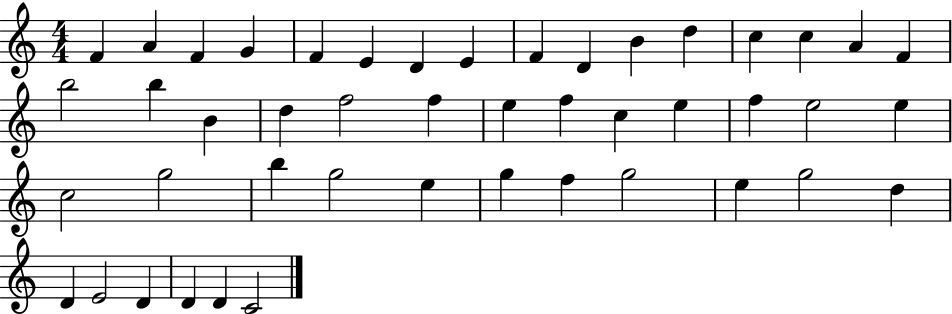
{
  \clef treble
  \numericTimeSignature
  \time 4/4
  \key c \major
  f'4 a'4 f'4 g'4 | f'4 e'4 d'4 e'4 | f'4 d'4 b'4 d''4 | c''4 c''4 a'4 f'4 | \break b''2 b''4 b'4 | d''4 f''2 f''4 | e''4 f''4 c''4 e''4 | f''4 e''2 e''4 | \break c''2 g''2 | b''4 g''2 e''4 | g''4 f''4 g''2 | e''4 g''2 d''4 | \break d'4 e'2 d'4 | d'4 d'4 c'2 | \bar "|."
}